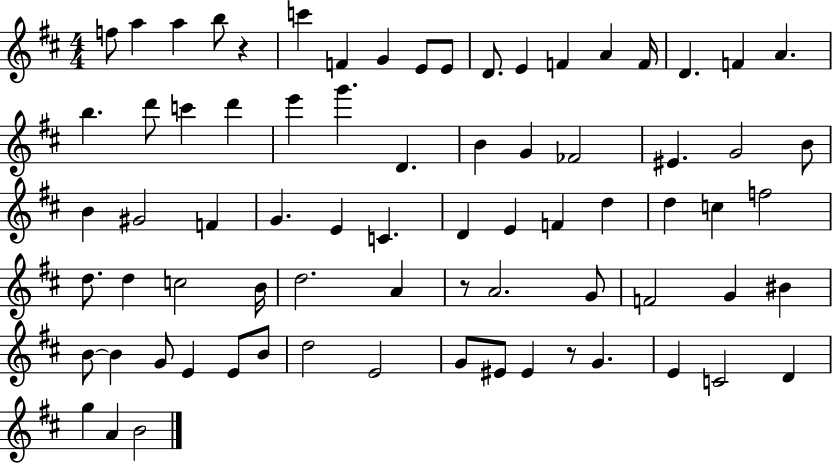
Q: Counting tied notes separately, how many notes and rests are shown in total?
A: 75